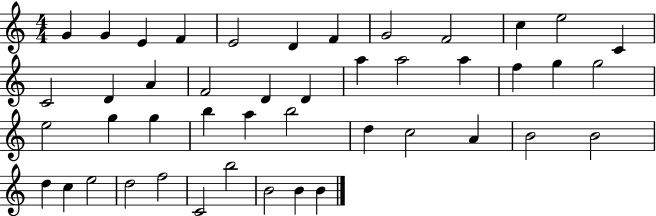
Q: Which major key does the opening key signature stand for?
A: C major